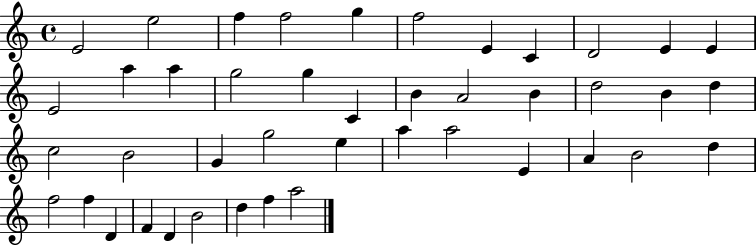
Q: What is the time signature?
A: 4/4